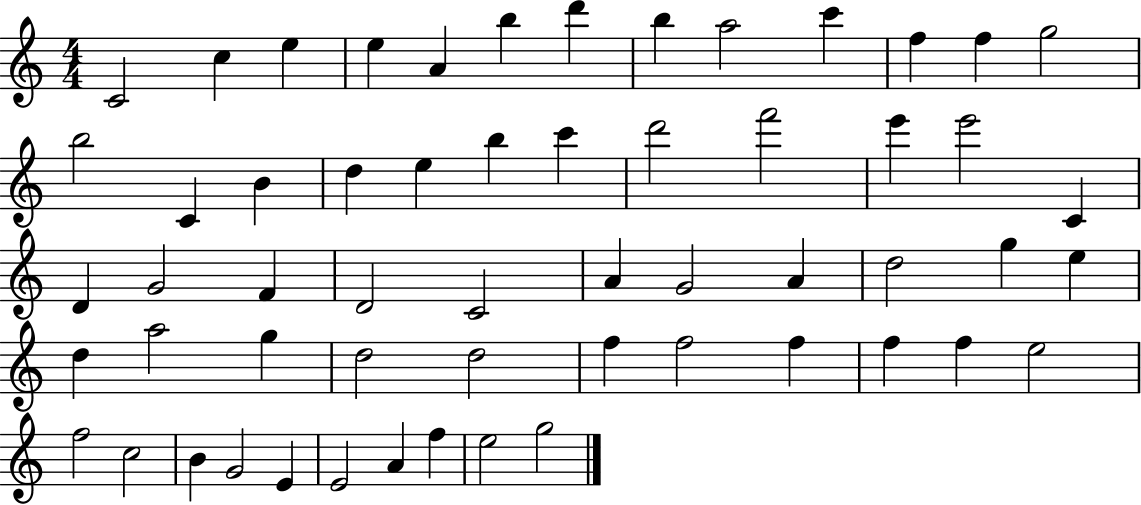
X:1
T:
M:4/4
L:1/8
K:C
C4 c2 e2 | e2 A2 b2 d'2 | b2 a4 c'2 | f2 f2 g4 |
b4 C2 B2 | d2 e2 b2 c'2 | d'4 f'4 | e'2 e'4 C2 |
D2 G4 F2 | D4 C4 | A2 G4 A2 | d4 g2 e2 |
d2 a4 g2 | d4 d4 | f2 f4 f2 | f2 f2 e4 |
f4 c4 | B2 G4 E2 | E4 A2 f2 | e4 g4 |]